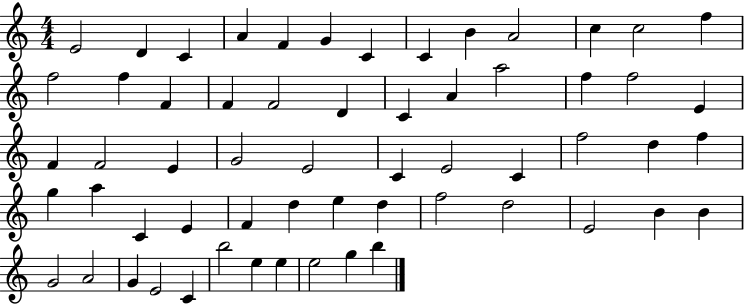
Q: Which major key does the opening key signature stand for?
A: C major